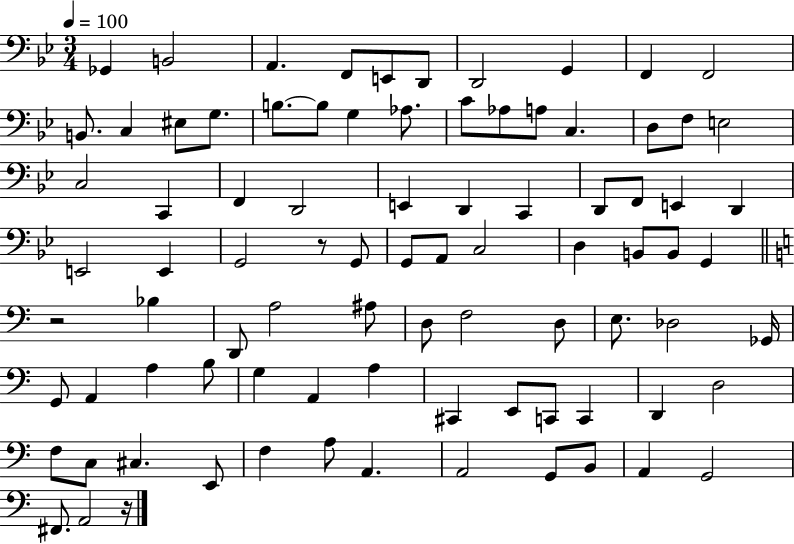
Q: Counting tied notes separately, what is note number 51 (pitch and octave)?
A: A#3